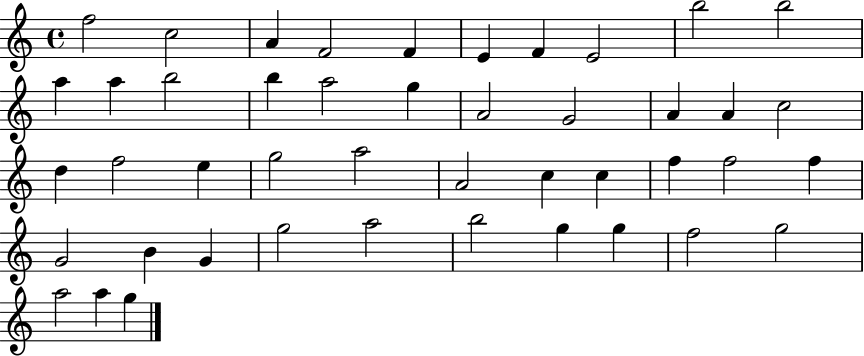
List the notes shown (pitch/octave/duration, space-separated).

F5/h C5/h A4/q F4/h F4/q E4/q F4/q E4/h B5/h B5/h A5/q A5/q B5/h B5/q A5/h G5/q A4/h G4/h A4/q A4/q C5/h D5/q F5/h E5/q G5/h A5/h A4/h C5/q C5/q F5/q F5/h F5/q G4/h B4/q G4/q G5/h A5/h B5/h G5/q G5/q F5/h G5/h A5/h A5/q G5/q